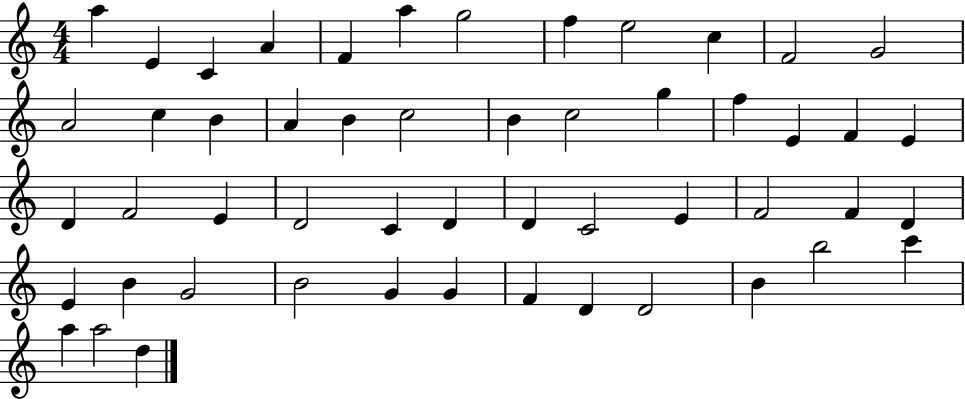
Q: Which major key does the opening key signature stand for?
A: C major